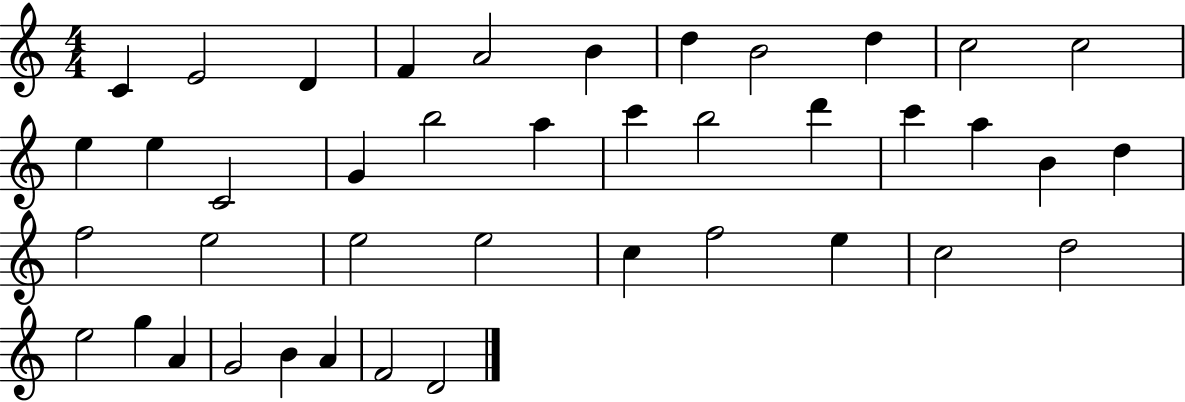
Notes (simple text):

C4/q E4/h D4/q F4/q A4/h B4/q D5/q B4/h D5/q C5/h C5/h E5/q E5/q C4/h G4/q B5/h A5/q C6/q B5/h D6/q C6/q A5/q B4/q D5/q F5/h E5/h E5/h E5/h C5/q F5/h E5/q C5/h D5/h E5/h G5/q A4/q G4/h B4/q A4/q F4/h D4/h